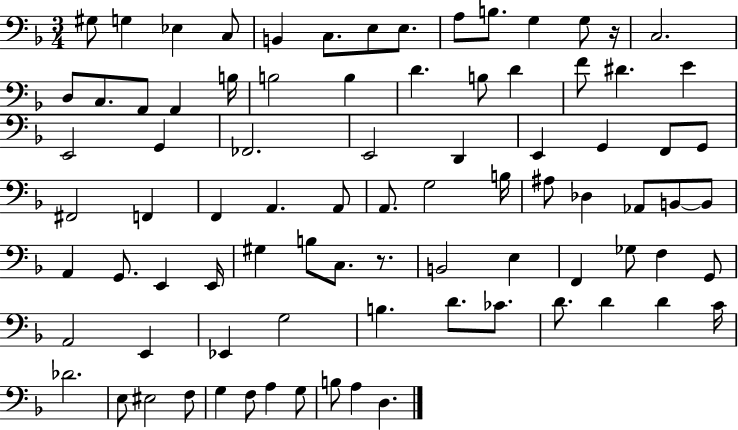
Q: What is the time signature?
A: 3/4